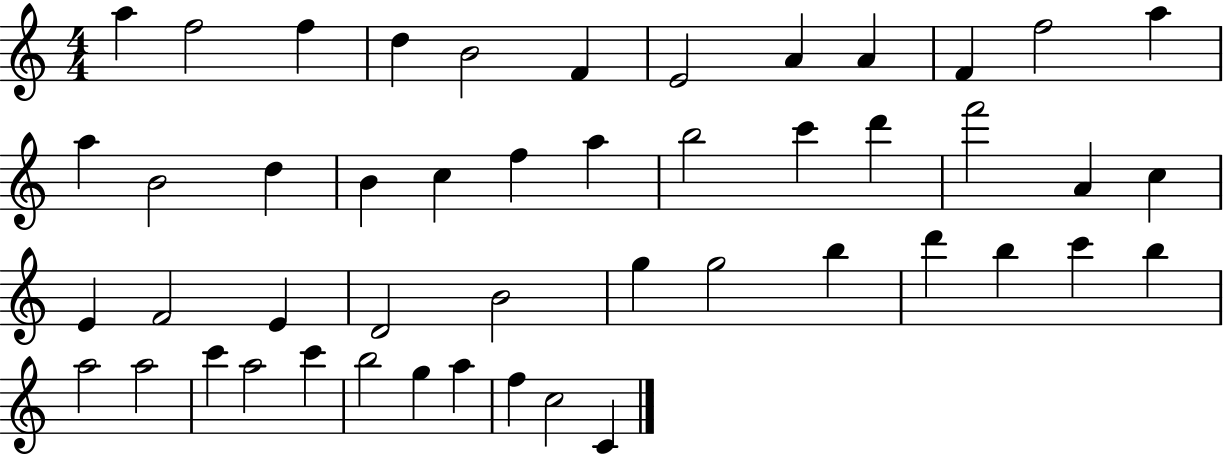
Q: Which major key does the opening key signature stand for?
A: C major